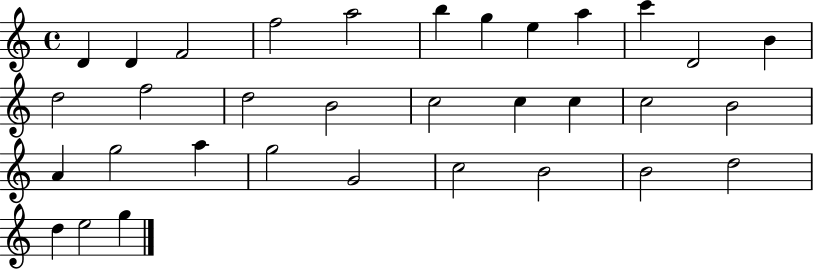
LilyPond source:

{
  \clef treble
  \time 4/4
  \defaultTimeSignature
  \key c \major
  d'4 d'4 f'2 | f''2 a''2 | b''4 g''4 e''4 a''4 | c'''4 d'2 b'4 | \break d''2 f''2 | d''2 b'2 | c''2 c''4 c''4 | c''2 b'2 | \break a'4 g''2 a''4 | g''2 g'2 | c''2 b'2 | b'2 d''2 | \break d''4 e''2 g''4 | \bar "|."
}